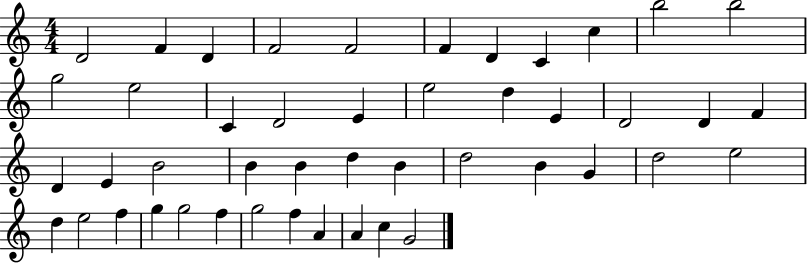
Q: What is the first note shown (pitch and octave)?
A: D4